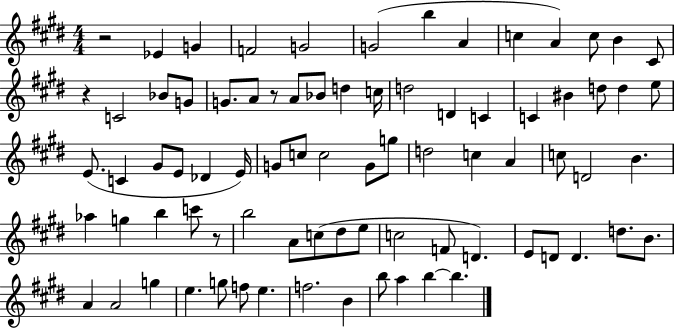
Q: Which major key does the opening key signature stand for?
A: E major